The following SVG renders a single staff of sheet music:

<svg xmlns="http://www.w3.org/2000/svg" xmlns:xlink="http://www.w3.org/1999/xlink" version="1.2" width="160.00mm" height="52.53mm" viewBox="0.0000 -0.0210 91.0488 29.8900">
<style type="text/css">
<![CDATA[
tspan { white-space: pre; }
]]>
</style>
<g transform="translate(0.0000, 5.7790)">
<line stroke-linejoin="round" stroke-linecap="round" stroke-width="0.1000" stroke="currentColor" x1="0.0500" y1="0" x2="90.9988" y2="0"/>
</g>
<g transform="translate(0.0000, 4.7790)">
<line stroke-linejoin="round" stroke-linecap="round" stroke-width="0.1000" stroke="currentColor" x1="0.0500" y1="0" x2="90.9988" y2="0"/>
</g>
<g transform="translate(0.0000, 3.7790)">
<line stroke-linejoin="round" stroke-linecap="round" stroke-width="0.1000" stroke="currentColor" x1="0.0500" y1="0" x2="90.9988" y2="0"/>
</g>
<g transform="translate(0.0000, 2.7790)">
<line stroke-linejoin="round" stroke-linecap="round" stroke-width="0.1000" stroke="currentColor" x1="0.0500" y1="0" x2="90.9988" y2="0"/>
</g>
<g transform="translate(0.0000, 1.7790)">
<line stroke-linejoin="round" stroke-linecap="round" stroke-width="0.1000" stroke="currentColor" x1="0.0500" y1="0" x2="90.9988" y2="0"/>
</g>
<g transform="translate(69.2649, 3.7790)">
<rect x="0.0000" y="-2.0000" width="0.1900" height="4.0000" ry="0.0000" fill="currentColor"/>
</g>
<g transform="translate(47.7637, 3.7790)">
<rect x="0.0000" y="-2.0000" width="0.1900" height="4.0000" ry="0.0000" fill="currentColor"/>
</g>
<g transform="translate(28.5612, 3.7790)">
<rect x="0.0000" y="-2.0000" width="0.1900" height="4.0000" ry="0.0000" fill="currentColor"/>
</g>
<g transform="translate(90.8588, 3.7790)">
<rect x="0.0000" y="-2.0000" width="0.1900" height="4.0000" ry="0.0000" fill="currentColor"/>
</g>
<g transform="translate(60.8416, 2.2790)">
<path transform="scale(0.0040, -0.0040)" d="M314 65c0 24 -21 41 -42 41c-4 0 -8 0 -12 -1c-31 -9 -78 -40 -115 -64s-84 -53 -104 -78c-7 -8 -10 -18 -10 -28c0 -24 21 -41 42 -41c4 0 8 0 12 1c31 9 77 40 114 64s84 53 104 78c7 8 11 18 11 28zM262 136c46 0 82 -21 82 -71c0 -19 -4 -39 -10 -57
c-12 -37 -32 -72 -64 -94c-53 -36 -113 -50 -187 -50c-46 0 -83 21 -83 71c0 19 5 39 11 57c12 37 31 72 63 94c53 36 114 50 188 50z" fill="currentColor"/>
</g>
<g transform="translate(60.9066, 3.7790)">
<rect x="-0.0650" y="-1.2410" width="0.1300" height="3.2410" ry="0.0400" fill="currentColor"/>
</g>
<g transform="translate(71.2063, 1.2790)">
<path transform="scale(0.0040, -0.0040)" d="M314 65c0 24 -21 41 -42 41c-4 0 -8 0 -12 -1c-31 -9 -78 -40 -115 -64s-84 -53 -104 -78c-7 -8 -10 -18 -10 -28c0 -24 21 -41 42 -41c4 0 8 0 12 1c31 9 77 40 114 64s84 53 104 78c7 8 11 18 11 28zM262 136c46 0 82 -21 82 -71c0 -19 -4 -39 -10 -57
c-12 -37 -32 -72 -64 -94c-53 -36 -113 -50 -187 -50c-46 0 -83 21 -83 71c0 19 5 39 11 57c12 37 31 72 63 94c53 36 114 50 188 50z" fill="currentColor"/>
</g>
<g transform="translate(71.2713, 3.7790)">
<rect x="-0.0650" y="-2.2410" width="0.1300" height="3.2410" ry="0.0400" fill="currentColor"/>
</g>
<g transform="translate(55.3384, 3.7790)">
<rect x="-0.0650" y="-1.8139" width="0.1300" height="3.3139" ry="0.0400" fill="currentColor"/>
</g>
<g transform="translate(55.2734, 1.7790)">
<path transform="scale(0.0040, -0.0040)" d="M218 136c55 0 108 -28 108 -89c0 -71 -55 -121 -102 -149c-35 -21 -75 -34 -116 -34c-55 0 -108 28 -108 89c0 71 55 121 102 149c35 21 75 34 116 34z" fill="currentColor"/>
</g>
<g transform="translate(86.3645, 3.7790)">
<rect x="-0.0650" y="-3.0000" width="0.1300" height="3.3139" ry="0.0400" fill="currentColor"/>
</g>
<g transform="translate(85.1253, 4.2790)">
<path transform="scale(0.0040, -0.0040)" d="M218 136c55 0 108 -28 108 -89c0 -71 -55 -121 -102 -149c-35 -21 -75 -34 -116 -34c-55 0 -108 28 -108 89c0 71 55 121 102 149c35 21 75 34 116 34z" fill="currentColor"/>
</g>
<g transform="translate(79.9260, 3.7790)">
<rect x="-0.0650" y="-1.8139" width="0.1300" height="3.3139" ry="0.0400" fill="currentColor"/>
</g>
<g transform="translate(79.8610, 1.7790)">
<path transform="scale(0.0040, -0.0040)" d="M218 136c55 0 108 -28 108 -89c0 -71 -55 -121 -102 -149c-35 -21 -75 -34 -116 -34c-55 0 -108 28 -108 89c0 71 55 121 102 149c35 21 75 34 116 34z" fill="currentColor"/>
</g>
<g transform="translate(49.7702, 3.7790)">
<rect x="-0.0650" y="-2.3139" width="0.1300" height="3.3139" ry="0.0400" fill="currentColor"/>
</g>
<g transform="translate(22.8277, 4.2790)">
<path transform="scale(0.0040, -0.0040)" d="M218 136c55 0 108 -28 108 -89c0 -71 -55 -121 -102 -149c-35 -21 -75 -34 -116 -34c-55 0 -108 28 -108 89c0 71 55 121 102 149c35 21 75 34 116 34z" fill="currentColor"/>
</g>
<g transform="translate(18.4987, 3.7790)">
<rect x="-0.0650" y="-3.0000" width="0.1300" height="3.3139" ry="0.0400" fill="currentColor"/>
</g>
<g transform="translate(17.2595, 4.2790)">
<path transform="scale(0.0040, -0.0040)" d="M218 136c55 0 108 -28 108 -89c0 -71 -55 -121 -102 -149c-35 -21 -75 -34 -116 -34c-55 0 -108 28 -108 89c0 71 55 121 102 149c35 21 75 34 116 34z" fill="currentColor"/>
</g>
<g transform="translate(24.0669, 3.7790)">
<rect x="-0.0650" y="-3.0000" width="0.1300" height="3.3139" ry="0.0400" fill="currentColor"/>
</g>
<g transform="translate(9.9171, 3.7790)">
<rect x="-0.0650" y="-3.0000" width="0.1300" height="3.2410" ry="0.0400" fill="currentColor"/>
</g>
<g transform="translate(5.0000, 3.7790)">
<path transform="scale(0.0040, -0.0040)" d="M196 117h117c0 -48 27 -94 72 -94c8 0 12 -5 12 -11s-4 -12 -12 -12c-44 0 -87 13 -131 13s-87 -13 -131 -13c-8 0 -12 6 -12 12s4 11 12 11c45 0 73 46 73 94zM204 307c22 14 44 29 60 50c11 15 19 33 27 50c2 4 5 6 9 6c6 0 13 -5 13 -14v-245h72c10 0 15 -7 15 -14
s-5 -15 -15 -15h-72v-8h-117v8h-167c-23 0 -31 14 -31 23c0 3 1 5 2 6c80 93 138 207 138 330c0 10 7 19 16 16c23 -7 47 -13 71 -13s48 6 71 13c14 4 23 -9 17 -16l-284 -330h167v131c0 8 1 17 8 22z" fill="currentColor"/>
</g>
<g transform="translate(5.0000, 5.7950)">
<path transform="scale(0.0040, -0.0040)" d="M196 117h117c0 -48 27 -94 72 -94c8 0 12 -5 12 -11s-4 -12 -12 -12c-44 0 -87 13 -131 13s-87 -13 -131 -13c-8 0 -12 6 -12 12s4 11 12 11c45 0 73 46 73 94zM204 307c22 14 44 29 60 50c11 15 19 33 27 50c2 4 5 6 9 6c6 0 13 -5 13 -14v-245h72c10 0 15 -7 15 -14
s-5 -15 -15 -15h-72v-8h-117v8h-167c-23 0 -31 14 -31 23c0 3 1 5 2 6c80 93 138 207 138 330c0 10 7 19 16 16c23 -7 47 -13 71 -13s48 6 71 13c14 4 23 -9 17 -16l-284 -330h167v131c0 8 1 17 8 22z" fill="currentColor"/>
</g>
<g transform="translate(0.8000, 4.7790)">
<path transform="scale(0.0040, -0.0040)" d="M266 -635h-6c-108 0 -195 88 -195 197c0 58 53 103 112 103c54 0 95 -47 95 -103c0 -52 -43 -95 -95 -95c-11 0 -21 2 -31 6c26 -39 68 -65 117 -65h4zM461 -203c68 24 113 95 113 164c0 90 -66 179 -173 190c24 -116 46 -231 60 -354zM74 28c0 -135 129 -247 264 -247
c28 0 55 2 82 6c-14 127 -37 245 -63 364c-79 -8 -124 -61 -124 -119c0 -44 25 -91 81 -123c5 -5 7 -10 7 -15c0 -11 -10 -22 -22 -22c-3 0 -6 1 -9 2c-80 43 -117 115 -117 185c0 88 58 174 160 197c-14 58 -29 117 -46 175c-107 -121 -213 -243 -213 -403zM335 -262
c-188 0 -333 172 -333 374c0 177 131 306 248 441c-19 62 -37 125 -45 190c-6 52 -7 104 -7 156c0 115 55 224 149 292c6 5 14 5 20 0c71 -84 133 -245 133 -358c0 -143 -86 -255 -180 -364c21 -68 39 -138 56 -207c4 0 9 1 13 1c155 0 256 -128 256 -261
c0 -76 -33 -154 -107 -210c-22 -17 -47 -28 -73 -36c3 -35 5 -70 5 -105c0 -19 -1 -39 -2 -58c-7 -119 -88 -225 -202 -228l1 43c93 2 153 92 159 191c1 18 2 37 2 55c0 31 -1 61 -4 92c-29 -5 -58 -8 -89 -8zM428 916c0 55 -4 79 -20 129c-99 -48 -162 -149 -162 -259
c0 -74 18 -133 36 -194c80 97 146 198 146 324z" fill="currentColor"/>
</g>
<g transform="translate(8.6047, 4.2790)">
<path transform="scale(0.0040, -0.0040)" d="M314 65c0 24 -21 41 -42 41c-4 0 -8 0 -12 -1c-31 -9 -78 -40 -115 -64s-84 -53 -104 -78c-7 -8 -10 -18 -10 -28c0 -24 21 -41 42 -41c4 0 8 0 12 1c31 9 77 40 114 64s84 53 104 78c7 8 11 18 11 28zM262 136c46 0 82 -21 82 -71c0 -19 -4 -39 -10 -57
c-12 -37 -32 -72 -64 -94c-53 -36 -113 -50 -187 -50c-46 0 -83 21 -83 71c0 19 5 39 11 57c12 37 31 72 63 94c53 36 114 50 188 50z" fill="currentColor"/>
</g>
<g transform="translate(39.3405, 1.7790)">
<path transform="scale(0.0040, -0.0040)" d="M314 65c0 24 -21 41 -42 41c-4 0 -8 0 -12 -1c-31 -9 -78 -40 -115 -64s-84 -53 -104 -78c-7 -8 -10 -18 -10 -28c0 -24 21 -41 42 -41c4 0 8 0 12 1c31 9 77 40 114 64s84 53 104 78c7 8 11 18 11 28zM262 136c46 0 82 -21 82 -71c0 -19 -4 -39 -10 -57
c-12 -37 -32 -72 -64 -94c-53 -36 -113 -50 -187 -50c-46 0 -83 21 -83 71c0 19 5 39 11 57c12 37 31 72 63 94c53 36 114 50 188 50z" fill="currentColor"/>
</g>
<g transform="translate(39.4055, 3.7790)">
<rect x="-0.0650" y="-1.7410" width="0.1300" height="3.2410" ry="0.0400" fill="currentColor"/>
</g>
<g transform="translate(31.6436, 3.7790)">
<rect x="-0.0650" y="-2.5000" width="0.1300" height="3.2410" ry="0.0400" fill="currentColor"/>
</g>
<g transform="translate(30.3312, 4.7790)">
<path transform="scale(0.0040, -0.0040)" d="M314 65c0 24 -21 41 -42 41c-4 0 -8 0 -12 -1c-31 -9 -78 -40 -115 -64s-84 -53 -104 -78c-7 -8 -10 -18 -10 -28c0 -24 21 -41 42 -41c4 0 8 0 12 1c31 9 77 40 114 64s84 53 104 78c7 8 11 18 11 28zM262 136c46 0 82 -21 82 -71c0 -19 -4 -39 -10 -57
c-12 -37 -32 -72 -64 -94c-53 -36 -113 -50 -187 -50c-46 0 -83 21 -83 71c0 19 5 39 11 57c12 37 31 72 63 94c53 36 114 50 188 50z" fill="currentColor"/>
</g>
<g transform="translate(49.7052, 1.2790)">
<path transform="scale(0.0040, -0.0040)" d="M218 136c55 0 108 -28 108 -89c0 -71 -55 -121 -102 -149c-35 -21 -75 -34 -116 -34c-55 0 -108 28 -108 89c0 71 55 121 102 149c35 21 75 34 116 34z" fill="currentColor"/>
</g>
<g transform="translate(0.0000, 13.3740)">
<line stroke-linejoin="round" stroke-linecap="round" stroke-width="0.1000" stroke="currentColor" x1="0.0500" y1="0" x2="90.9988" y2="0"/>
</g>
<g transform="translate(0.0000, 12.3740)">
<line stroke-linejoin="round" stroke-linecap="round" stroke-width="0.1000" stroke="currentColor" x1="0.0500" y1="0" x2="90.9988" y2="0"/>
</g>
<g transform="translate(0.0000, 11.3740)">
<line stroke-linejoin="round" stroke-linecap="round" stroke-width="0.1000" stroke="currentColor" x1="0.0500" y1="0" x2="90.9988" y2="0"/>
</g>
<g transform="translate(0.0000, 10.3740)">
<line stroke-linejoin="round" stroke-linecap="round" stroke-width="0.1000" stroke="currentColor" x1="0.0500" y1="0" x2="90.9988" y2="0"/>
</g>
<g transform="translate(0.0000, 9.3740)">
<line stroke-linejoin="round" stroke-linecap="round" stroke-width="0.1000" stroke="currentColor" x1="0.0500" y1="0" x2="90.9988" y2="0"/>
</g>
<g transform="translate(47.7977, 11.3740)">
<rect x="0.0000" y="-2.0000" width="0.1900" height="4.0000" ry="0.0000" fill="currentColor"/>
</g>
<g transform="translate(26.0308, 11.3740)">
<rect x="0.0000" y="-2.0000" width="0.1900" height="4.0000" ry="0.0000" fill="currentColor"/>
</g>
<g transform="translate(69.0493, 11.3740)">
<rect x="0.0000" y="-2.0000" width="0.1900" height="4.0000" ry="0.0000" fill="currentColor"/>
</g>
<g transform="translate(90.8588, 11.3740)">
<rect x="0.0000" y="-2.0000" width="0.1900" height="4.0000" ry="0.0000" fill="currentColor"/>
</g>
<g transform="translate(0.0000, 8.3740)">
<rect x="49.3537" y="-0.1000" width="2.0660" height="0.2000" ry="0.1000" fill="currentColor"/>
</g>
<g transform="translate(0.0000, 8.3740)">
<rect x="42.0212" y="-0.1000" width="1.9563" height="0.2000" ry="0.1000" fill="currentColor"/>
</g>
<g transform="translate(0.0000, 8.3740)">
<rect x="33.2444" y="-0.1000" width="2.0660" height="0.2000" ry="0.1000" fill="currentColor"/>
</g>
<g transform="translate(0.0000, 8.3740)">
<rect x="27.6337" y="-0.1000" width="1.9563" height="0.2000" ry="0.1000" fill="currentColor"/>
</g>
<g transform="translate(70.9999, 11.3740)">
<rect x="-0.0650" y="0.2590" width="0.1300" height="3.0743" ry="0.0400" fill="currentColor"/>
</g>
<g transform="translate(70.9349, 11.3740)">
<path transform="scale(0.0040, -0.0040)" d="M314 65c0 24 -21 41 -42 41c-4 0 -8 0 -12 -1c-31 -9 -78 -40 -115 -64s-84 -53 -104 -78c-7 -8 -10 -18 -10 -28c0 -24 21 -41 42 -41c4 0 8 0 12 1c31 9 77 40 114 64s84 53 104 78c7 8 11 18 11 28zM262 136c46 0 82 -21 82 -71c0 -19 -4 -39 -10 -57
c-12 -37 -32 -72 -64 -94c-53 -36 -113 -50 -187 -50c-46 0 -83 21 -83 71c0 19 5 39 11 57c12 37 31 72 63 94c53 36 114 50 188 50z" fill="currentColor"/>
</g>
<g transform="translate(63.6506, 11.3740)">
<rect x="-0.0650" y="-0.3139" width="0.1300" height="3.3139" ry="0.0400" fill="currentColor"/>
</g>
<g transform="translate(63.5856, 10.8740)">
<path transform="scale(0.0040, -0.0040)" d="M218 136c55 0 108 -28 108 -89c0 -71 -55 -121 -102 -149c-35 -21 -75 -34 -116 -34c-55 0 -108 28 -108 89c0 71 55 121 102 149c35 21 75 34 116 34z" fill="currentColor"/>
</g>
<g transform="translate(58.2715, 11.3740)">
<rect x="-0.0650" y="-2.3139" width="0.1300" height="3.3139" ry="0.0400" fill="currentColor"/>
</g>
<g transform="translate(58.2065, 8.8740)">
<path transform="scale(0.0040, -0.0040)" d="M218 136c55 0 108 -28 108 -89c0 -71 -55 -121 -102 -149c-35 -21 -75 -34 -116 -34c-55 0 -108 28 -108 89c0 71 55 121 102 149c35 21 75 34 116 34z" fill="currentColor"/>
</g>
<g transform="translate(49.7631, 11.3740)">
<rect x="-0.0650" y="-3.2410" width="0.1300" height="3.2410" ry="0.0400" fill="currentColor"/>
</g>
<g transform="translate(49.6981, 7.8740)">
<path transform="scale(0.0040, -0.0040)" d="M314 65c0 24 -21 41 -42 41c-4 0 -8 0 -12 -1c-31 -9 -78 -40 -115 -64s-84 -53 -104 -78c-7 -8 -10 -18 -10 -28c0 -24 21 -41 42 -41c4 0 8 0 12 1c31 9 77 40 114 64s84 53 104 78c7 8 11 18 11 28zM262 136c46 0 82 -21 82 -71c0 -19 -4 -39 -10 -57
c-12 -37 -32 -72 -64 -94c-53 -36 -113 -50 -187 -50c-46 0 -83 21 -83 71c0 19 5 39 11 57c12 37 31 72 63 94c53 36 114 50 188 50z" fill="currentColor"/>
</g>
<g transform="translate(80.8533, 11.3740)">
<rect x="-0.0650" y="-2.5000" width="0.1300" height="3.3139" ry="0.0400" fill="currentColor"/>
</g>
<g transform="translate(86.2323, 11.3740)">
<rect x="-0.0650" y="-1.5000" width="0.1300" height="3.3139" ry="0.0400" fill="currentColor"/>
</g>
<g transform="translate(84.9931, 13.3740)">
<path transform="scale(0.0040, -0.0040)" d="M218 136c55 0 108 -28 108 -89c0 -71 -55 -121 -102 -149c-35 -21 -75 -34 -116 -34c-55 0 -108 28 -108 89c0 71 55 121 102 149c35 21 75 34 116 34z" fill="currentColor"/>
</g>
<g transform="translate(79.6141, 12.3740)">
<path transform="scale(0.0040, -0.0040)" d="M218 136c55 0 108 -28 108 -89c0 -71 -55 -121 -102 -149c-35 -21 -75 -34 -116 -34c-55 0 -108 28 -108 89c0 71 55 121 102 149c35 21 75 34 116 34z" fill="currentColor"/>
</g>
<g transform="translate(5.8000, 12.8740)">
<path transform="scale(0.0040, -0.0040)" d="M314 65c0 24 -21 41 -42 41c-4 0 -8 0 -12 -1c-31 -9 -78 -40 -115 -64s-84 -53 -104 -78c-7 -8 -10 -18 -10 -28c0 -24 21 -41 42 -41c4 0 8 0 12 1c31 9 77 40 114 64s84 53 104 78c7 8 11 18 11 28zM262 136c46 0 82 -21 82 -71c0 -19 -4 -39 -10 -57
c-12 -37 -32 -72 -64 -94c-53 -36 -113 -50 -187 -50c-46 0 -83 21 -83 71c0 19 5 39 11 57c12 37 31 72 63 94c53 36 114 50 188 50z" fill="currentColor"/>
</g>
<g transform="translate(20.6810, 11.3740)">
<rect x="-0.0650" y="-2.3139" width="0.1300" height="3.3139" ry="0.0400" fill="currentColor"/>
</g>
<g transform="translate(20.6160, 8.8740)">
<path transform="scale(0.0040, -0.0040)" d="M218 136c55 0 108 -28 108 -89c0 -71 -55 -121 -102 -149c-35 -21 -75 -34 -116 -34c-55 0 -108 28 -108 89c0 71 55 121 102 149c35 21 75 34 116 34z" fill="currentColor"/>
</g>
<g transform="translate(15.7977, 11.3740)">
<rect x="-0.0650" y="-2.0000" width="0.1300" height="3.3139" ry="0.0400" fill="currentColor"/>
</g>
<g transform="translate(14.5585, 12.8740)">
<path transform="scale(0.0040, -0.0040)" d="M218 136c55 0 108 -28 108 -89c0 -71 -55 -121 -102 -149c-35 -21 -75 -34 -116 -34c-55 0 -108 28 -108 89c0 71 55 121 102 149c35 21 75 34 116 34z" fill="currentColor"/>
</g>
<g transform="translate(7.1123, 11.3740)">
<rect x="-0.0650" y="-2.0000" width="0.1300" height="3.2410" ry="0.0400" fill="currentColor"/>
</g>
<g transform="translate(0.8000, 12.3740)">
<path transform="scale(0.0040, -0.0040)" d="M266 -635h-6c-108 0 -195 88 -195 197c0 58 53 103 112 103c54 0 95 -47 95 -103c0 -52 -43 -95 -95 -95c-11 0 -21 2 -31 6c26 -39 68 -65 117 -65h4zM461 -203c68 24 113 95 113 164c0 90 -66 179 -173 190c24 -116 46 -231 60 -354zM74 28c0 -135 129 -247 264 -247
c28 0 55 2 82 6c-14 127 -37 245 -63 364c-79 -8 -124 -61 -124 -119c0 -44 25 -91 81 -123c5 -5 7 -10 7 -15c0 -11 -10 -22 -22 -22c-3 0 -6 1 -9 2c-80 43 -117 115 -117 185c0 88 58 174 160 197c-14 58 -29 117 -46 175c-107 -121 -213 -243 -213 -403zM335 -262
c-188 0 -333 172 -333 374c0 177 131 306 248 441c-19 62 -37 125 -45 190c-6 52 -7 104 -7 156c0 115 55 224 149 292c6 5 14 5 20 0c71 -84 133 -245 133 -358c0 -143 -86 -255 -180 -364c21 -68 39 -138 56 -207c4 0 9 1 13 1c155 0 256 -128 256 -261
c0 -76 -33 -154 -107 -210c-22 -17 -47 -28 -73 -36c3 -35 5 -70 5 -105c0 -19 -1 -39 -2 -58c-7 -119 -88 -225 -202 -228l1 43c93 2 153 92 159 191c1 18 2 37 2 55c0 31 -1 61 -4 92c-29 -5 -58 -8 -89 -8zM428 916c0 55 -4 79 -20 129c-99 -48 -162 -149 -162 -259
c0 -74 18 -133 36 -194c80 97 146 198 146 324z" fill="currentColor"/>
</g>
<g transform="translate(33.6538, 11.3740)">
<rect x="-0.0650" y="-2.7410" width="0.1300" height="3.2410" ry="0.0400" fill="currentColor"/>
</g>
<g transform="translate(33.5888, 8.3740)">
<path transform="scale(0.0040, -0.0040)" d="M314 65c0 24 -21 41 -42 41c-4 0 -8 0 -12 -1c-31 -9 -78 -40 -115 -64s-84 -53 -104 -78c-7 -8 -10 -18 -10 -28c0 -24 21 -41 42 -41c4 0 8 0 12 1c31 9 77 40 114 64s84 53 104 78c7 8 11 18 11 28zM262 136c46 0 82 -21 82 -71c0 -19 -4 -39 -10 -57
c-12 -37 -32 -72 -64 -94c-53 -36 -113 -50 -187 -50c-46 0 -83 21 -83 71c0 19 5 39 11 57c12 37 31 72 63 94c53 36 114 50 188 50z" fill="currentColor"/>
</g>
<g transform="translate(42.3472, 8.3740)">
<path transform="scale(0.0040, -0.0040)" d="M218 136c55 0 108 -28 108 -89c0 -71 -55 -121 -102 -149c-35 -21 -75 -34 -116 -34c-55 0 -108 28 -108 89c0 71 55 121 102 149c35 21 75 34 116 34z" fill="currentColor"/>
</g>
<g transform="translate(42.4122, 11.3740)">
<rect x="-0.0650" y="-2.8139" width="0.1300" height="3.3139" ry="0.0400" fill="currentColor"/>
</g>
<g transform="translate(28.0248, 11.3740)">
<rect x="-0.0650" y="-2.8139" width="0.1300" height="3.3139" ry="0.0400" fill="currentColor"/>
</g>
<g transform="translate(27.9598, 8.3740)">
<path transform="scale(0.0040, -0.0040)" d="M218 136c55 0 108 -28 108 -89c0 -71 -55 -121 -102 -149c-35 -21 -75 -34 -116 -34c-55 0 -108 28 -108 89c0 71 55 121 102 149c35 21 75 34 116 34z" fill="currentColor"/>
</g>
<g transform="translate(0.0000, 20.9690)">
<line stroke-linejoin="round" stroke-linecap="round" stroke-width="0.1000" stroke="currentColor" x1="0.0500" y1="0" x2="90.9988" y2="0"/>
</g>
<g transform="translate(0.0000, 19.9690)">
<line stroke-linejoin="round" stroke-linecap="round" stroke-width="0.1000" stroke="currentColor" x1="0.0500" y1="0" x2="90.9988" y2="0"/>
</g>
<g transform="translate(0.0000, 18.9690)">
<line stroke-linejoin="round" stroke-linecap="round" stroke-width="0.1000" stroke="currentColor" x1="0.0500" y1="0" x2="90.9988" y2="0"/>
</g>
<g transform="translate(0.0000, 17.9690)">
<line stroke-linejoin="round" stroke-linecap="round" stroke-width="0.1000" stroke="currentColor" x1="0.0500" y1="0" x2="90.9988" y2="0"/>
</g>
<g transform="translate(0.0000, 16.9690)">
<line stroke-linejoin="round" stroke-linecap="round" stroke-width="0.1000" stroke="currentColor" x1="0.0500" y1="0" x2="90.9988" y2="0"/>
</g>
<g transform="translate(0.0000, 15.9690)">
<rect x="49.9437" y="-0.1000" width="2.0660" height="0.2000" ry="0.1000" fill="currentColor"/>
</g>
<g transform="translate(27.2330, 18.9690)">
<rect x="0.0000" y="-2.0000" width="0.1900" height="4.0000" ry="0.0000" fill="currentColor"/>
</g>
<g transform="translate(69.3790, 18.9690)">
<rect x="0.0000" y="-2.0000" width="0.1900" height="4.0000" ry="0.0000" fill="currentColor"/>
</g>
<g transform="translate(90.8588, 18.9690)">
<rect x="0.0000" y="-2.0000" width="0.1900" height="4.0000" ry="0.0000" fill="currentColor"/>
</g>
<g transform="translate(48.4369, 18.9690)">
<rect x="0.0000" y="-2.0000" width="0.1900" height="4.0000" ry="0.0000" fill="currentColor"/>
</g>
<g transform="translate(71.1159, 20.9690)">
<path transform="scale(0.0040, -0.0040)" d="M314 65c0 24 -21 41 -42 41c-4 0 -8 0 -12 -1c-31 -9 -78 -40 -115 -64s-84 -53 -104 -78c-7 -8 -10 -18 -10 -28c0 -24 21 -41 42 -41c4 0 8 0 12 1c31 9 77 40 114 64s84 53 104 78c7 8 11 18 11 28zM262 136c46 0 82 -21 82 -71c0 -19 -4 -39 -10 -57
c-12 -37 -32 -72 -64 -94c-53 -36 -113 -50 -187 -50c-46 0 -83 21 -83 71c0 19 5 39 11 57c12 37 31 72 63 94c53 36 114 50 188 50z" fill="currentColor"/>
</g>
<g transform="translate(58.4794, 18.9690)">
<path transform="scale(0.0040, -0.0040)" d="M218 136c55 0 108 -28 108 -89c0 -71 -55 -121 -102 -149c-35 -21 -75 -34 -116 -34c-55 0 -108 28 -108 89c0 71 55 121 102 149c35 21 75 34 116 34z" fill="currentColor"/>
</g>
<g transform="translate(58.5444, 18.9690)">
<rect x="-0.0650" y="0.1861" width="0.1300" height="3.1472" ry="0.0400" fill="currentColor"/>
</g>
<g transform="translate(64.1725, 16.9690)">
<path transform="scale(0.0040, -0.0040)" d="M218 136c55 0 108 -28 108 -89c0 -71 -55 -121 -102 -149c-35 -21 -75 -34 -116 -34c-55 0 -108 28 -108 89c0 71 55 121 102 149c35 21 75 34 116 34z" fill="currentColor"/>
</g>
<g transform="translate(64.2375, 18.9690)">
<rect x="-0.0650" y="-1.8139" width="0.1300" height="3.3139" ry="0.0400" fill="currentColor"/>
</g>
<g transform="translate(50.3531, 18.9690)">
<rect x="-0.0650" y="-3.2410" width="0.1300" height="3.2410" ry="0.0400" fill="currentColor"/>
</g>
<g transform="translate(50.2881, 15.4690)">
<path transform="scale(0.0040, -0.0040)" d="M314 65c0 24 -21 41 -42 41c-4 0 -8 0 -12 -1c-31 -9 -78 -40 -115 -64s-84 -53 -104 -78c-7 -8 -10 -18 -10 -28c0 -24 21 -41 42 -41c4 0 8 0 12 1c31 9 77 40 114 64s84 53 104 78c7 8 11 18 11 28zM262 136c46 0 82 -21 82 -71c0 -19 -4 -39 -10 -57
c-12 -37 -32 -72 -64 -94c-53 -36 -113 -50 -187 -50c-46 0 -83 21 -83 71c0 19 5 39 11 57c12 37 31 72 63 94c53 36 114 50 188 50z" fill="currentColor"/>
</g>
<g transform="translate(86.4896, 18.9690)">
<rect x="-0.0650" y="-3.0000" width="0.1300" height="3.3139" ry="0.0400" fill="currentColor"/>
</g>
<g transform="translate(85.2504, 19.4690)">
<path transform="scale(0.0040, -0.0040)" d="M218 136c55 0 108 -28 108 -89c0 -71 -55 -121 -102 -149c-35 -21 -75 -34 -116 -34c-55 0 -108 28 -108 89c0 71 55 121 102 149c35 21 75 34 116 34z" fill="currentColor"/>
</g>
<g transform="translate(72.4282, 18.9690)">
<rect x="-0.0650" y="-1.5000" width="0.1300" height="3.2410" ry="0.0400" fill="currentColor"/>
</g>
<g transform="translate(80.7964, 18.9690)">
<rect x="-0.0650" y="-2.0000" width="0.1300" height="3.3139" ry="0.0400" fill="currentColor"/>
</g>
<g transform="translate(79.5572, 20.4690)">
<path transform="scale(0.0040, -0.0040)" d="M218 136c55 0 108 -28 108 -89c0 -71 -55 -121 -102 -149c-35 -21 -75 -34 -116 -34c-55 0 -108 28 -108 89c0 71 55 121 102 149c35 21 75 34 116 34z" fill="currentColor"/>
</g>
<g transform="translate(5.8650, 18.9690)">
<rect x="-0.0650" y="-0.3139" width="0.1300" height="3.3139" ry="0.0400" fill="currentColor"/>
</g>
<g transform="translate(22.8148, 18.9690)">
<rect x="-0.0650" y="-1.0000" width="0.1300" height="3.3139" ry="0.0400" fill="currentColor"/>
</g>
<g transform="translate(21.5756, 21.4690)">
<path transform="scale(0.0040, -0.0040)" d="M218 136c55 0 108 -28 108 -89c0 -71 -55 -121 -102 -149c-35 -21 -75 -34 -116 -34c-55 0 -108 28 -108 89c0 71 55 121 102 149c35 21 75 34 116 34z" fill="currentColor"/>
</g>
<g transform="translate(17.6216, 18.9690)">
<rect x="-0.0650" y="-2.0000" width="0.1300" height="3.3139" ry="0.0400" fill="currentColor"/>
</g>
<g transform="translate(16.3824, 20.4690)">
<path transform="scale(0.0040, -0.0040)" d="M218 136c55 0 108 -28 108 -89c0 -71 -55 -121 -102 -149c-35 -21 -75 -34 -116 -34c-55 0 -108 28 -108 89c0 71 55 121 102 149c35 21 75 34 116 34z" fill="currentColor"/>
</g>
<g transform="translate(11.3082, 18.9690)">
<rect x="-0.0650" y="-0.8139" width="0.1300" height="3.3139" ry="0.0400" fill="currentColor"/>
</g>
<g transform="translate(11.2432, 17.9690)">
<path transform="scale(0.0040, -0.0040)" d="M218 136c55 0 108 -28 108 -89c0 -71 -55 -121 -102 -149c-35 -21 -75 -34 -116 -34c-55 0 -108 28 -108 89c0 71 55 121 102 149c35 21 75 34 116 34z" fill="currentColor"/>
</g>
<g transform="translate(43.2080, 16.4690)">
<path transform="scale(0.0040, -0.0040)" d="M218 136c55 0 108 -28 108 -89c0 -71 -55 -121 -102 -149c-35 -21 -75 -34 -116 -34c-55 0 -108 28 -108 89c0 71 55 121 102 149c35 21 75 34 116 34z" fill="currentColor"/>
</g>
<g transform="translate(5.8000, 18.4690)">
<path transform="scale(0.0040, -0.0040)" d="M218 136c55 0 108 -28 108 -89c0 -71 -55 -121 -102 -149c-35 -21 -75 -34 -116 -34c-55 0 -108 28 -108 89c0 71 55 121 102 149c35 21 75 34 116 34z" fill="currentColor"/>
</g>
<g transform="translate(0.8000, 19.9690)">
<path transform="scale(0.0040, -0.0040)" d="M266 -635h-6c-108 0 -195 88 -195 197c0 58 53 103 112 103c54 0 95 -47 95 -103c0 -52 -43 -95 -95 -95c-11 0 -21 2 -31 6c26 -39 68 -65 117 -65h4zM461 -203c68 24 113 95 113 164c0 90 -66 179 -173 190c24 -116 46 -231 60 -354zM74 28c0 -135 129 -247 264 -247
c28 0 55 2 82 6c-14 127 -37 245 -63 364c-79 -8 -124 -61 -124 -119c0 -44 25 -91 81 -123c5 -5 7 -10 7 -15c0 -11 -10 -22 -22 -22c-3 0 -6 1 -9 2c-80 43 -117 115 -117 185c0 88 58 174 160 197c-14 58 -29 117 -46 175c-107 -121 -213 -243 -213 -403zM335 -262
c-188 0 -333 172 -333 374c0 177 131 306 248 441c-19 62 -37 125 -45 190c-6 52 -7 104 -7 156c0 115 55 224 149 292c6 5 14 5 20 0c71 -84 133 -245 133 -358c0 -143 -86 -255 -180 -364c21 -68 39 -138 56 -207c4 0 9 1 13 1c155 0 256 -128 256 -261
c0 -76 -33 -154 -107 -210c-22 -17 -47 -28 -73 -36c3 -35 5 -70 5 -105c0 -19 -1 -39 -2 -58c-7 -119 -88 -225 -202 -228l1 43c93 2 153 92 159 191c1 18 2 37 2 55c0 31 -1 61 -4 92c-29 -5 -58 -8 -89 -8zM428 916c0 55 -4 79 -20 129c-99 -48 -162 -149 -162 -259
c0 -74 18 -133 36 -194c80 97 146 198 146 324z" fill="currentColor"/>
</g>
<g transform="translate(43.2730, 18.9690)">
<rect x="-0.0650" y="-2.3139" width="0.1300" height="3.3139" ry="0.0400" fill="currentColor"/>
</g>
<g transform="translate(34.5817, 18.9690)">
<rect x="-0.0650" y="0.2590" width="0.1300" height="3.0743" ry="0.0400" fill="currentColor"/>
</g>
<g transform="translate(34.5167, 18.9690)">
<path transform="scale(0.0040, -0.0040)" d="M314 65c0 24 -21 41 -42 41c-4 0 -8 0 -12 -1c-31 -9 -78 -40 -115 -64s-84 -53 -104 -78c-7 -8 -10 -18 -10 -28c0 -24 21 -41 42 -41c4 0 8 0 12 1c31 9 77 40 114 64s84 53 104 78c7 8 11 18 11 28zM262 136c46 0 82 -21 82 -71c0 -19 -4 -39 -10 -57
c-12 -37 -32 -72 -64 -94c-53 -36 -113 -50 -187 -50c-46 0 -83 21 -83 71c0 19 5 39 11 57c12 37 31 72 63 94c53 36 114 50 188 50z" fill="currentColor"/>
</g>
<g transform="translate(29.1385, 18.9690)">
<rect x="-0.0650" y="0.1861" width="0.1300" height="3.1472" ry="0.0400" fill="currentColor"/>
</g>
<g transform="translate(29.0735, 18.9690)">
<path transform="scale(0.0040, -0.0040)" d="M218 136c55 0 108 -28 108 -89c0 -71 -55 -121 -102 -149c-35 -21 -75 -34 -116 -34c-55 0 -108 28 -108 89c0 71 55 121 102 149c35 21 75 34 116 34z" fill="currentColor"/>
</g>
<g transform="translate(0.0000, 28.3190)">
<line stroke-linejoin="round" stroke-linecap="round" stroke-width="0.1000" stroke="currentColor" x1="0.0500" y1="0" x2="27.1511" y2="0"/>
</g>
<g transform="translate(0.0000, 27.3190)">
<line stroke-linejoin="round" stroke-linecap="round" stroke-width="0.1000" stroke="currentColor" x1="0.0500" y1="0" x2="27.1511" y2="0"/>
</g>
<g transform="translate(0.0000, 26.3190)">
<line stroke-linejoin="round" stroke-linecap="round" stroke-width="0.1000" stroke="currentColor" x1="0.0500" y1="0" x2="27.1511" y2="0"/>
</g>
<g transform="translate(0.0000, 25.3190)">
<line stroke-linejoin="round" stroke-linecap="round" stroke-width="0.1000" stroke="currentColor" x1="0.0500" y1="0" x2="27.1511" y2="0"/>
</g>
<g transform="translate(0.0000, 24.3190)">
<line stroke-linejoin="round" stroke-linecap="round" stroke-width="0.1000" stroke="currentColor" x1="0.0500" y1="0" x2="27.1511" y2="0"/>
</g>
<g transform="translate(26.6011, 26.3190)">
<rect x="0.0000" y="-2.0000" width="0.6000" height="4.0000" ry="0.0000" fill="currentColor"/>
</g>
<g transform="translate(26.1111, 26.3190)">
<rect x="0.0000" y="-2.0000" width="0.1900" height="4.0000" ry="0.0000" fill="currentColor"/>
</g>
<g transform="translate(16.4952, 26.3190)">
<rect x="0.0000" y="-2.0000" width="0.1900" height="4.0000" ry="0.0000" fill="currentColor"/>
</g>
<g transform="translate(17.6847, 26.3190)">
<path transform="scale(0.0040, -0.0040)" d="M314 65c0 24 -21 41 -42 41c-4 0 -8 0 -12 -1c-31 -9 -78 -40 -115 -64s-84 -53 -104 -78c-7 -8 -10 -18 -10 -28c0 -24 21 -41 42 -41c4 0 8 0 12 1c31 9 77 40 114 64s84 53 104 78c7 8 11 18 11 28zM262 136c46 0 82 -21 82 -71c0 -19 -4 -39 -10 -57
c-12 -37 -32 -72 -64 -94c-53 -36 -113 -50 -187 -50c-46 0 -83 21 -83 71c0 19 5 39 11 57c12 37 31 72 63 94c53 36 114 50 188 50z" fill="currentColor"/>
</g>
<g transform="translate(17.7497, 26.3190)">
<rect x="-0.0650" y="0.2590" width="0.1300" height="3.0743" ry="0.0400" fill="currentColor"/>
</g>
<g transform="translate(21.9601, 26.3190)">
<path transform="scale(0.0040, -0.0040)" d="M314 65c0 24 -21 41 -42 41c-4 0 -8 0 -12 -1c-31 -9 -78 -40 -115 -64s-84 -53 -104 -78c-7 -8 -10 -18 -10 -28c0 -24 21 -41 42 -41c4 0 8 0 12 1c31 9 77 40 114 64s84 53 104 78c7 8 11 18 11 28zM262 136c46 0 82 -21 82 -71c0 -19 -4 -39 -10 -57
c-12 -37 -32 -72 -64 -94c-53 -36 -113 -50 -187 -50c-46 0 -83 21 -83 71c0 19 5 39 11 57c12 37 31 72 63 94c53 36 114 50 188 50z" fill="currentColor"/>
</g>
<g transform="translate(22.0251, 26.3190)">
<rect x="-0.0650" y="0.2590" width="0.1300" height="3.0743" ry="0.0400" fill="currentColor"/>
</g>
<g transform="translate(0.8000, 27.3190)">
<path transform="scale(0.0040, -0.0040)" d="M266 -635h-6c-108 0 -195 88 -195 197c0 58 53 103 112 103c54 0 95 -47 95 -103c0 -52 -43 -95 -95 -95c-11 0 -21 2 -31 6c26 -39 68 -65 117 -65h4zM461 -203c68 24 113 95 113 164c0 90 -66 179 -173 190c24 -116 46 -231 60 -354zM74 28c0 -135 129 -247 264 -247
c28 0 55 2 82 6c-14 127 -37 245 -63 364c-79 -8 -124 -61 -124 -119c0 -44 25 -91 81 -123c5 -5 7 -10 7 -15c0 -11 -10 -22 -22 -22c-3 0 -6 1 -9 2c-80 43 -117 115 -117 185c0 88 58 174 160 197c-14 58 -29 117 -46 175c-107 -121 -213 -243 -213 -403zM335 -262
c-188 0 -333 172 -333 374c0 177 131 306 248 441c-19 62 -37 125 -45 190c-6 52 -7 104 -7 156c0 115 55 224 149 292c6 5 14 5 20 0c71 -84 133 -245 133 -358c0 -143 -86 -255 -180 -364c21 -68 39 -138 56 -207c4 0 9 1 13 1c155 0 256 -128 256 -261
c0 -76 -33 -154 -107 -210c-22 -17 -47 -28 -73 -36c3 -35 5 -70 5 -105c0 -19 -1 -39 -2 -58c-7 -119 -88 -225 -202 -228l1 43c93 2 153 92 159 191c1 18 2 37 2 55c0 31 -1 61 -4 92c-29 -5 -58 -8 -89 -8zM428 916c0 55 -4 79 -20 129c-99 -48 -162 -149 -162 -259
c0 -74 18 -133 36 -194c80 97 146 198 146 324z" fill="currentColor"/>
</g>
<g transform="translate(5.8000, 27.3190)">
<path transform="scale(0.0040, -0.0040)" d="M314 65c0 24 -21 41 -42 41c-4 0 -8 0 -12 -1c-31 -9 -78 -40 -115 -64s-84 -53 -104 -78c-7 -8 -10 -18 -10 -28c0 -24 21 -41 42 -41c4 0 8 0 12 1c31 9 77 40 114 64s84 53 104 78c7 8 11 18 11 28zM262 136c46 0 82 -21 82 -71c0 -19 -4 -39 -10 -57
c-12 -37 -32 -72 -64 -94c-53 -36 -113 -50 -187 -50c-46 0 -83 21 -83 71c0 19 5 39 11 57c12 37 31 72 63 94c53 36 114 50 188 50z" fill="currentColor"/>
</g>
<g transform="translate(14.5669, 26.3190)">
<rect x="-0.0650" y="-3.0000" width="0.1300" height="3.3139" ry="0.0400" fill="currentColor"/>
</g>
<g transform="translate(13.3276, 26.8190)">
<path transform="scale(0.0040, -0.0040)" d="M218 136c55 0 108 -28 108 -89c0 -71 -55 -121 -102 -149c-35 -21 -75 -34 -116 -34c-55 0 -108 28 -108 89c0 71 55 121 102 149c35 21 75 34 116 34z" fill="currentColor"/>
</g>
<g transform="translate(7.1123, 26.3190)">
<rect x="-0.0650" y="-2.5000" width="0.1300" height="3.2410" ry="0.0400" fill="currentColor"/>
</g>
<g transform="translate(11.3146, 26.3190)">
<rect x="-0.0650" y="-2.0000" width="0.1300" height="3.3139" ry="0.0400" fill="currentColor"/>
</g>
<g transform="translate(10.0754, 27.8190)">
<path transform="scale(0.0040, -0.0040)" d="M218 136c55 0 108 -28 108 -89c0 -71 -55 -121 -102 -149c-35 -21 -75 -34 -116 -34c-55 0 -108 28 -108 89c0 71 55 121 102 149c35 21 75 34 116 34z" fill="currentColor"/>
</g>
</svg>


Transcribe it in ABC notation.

X:1
T:
M:4/4
L:1/8
K:C
A4 A2 A2 | G4 f4 | g2 f2 e4 | g4 f2 A2 |
F4 F2 g2 | a2 a4 a2 | b4 g2 c2 | B4 G2 E2 |
c2 d2 F2 D2 | B2 B4 g2 | b4 B2 f2 | E4 F2 A2 |
G4 F2 A2 | B4 B4 |]